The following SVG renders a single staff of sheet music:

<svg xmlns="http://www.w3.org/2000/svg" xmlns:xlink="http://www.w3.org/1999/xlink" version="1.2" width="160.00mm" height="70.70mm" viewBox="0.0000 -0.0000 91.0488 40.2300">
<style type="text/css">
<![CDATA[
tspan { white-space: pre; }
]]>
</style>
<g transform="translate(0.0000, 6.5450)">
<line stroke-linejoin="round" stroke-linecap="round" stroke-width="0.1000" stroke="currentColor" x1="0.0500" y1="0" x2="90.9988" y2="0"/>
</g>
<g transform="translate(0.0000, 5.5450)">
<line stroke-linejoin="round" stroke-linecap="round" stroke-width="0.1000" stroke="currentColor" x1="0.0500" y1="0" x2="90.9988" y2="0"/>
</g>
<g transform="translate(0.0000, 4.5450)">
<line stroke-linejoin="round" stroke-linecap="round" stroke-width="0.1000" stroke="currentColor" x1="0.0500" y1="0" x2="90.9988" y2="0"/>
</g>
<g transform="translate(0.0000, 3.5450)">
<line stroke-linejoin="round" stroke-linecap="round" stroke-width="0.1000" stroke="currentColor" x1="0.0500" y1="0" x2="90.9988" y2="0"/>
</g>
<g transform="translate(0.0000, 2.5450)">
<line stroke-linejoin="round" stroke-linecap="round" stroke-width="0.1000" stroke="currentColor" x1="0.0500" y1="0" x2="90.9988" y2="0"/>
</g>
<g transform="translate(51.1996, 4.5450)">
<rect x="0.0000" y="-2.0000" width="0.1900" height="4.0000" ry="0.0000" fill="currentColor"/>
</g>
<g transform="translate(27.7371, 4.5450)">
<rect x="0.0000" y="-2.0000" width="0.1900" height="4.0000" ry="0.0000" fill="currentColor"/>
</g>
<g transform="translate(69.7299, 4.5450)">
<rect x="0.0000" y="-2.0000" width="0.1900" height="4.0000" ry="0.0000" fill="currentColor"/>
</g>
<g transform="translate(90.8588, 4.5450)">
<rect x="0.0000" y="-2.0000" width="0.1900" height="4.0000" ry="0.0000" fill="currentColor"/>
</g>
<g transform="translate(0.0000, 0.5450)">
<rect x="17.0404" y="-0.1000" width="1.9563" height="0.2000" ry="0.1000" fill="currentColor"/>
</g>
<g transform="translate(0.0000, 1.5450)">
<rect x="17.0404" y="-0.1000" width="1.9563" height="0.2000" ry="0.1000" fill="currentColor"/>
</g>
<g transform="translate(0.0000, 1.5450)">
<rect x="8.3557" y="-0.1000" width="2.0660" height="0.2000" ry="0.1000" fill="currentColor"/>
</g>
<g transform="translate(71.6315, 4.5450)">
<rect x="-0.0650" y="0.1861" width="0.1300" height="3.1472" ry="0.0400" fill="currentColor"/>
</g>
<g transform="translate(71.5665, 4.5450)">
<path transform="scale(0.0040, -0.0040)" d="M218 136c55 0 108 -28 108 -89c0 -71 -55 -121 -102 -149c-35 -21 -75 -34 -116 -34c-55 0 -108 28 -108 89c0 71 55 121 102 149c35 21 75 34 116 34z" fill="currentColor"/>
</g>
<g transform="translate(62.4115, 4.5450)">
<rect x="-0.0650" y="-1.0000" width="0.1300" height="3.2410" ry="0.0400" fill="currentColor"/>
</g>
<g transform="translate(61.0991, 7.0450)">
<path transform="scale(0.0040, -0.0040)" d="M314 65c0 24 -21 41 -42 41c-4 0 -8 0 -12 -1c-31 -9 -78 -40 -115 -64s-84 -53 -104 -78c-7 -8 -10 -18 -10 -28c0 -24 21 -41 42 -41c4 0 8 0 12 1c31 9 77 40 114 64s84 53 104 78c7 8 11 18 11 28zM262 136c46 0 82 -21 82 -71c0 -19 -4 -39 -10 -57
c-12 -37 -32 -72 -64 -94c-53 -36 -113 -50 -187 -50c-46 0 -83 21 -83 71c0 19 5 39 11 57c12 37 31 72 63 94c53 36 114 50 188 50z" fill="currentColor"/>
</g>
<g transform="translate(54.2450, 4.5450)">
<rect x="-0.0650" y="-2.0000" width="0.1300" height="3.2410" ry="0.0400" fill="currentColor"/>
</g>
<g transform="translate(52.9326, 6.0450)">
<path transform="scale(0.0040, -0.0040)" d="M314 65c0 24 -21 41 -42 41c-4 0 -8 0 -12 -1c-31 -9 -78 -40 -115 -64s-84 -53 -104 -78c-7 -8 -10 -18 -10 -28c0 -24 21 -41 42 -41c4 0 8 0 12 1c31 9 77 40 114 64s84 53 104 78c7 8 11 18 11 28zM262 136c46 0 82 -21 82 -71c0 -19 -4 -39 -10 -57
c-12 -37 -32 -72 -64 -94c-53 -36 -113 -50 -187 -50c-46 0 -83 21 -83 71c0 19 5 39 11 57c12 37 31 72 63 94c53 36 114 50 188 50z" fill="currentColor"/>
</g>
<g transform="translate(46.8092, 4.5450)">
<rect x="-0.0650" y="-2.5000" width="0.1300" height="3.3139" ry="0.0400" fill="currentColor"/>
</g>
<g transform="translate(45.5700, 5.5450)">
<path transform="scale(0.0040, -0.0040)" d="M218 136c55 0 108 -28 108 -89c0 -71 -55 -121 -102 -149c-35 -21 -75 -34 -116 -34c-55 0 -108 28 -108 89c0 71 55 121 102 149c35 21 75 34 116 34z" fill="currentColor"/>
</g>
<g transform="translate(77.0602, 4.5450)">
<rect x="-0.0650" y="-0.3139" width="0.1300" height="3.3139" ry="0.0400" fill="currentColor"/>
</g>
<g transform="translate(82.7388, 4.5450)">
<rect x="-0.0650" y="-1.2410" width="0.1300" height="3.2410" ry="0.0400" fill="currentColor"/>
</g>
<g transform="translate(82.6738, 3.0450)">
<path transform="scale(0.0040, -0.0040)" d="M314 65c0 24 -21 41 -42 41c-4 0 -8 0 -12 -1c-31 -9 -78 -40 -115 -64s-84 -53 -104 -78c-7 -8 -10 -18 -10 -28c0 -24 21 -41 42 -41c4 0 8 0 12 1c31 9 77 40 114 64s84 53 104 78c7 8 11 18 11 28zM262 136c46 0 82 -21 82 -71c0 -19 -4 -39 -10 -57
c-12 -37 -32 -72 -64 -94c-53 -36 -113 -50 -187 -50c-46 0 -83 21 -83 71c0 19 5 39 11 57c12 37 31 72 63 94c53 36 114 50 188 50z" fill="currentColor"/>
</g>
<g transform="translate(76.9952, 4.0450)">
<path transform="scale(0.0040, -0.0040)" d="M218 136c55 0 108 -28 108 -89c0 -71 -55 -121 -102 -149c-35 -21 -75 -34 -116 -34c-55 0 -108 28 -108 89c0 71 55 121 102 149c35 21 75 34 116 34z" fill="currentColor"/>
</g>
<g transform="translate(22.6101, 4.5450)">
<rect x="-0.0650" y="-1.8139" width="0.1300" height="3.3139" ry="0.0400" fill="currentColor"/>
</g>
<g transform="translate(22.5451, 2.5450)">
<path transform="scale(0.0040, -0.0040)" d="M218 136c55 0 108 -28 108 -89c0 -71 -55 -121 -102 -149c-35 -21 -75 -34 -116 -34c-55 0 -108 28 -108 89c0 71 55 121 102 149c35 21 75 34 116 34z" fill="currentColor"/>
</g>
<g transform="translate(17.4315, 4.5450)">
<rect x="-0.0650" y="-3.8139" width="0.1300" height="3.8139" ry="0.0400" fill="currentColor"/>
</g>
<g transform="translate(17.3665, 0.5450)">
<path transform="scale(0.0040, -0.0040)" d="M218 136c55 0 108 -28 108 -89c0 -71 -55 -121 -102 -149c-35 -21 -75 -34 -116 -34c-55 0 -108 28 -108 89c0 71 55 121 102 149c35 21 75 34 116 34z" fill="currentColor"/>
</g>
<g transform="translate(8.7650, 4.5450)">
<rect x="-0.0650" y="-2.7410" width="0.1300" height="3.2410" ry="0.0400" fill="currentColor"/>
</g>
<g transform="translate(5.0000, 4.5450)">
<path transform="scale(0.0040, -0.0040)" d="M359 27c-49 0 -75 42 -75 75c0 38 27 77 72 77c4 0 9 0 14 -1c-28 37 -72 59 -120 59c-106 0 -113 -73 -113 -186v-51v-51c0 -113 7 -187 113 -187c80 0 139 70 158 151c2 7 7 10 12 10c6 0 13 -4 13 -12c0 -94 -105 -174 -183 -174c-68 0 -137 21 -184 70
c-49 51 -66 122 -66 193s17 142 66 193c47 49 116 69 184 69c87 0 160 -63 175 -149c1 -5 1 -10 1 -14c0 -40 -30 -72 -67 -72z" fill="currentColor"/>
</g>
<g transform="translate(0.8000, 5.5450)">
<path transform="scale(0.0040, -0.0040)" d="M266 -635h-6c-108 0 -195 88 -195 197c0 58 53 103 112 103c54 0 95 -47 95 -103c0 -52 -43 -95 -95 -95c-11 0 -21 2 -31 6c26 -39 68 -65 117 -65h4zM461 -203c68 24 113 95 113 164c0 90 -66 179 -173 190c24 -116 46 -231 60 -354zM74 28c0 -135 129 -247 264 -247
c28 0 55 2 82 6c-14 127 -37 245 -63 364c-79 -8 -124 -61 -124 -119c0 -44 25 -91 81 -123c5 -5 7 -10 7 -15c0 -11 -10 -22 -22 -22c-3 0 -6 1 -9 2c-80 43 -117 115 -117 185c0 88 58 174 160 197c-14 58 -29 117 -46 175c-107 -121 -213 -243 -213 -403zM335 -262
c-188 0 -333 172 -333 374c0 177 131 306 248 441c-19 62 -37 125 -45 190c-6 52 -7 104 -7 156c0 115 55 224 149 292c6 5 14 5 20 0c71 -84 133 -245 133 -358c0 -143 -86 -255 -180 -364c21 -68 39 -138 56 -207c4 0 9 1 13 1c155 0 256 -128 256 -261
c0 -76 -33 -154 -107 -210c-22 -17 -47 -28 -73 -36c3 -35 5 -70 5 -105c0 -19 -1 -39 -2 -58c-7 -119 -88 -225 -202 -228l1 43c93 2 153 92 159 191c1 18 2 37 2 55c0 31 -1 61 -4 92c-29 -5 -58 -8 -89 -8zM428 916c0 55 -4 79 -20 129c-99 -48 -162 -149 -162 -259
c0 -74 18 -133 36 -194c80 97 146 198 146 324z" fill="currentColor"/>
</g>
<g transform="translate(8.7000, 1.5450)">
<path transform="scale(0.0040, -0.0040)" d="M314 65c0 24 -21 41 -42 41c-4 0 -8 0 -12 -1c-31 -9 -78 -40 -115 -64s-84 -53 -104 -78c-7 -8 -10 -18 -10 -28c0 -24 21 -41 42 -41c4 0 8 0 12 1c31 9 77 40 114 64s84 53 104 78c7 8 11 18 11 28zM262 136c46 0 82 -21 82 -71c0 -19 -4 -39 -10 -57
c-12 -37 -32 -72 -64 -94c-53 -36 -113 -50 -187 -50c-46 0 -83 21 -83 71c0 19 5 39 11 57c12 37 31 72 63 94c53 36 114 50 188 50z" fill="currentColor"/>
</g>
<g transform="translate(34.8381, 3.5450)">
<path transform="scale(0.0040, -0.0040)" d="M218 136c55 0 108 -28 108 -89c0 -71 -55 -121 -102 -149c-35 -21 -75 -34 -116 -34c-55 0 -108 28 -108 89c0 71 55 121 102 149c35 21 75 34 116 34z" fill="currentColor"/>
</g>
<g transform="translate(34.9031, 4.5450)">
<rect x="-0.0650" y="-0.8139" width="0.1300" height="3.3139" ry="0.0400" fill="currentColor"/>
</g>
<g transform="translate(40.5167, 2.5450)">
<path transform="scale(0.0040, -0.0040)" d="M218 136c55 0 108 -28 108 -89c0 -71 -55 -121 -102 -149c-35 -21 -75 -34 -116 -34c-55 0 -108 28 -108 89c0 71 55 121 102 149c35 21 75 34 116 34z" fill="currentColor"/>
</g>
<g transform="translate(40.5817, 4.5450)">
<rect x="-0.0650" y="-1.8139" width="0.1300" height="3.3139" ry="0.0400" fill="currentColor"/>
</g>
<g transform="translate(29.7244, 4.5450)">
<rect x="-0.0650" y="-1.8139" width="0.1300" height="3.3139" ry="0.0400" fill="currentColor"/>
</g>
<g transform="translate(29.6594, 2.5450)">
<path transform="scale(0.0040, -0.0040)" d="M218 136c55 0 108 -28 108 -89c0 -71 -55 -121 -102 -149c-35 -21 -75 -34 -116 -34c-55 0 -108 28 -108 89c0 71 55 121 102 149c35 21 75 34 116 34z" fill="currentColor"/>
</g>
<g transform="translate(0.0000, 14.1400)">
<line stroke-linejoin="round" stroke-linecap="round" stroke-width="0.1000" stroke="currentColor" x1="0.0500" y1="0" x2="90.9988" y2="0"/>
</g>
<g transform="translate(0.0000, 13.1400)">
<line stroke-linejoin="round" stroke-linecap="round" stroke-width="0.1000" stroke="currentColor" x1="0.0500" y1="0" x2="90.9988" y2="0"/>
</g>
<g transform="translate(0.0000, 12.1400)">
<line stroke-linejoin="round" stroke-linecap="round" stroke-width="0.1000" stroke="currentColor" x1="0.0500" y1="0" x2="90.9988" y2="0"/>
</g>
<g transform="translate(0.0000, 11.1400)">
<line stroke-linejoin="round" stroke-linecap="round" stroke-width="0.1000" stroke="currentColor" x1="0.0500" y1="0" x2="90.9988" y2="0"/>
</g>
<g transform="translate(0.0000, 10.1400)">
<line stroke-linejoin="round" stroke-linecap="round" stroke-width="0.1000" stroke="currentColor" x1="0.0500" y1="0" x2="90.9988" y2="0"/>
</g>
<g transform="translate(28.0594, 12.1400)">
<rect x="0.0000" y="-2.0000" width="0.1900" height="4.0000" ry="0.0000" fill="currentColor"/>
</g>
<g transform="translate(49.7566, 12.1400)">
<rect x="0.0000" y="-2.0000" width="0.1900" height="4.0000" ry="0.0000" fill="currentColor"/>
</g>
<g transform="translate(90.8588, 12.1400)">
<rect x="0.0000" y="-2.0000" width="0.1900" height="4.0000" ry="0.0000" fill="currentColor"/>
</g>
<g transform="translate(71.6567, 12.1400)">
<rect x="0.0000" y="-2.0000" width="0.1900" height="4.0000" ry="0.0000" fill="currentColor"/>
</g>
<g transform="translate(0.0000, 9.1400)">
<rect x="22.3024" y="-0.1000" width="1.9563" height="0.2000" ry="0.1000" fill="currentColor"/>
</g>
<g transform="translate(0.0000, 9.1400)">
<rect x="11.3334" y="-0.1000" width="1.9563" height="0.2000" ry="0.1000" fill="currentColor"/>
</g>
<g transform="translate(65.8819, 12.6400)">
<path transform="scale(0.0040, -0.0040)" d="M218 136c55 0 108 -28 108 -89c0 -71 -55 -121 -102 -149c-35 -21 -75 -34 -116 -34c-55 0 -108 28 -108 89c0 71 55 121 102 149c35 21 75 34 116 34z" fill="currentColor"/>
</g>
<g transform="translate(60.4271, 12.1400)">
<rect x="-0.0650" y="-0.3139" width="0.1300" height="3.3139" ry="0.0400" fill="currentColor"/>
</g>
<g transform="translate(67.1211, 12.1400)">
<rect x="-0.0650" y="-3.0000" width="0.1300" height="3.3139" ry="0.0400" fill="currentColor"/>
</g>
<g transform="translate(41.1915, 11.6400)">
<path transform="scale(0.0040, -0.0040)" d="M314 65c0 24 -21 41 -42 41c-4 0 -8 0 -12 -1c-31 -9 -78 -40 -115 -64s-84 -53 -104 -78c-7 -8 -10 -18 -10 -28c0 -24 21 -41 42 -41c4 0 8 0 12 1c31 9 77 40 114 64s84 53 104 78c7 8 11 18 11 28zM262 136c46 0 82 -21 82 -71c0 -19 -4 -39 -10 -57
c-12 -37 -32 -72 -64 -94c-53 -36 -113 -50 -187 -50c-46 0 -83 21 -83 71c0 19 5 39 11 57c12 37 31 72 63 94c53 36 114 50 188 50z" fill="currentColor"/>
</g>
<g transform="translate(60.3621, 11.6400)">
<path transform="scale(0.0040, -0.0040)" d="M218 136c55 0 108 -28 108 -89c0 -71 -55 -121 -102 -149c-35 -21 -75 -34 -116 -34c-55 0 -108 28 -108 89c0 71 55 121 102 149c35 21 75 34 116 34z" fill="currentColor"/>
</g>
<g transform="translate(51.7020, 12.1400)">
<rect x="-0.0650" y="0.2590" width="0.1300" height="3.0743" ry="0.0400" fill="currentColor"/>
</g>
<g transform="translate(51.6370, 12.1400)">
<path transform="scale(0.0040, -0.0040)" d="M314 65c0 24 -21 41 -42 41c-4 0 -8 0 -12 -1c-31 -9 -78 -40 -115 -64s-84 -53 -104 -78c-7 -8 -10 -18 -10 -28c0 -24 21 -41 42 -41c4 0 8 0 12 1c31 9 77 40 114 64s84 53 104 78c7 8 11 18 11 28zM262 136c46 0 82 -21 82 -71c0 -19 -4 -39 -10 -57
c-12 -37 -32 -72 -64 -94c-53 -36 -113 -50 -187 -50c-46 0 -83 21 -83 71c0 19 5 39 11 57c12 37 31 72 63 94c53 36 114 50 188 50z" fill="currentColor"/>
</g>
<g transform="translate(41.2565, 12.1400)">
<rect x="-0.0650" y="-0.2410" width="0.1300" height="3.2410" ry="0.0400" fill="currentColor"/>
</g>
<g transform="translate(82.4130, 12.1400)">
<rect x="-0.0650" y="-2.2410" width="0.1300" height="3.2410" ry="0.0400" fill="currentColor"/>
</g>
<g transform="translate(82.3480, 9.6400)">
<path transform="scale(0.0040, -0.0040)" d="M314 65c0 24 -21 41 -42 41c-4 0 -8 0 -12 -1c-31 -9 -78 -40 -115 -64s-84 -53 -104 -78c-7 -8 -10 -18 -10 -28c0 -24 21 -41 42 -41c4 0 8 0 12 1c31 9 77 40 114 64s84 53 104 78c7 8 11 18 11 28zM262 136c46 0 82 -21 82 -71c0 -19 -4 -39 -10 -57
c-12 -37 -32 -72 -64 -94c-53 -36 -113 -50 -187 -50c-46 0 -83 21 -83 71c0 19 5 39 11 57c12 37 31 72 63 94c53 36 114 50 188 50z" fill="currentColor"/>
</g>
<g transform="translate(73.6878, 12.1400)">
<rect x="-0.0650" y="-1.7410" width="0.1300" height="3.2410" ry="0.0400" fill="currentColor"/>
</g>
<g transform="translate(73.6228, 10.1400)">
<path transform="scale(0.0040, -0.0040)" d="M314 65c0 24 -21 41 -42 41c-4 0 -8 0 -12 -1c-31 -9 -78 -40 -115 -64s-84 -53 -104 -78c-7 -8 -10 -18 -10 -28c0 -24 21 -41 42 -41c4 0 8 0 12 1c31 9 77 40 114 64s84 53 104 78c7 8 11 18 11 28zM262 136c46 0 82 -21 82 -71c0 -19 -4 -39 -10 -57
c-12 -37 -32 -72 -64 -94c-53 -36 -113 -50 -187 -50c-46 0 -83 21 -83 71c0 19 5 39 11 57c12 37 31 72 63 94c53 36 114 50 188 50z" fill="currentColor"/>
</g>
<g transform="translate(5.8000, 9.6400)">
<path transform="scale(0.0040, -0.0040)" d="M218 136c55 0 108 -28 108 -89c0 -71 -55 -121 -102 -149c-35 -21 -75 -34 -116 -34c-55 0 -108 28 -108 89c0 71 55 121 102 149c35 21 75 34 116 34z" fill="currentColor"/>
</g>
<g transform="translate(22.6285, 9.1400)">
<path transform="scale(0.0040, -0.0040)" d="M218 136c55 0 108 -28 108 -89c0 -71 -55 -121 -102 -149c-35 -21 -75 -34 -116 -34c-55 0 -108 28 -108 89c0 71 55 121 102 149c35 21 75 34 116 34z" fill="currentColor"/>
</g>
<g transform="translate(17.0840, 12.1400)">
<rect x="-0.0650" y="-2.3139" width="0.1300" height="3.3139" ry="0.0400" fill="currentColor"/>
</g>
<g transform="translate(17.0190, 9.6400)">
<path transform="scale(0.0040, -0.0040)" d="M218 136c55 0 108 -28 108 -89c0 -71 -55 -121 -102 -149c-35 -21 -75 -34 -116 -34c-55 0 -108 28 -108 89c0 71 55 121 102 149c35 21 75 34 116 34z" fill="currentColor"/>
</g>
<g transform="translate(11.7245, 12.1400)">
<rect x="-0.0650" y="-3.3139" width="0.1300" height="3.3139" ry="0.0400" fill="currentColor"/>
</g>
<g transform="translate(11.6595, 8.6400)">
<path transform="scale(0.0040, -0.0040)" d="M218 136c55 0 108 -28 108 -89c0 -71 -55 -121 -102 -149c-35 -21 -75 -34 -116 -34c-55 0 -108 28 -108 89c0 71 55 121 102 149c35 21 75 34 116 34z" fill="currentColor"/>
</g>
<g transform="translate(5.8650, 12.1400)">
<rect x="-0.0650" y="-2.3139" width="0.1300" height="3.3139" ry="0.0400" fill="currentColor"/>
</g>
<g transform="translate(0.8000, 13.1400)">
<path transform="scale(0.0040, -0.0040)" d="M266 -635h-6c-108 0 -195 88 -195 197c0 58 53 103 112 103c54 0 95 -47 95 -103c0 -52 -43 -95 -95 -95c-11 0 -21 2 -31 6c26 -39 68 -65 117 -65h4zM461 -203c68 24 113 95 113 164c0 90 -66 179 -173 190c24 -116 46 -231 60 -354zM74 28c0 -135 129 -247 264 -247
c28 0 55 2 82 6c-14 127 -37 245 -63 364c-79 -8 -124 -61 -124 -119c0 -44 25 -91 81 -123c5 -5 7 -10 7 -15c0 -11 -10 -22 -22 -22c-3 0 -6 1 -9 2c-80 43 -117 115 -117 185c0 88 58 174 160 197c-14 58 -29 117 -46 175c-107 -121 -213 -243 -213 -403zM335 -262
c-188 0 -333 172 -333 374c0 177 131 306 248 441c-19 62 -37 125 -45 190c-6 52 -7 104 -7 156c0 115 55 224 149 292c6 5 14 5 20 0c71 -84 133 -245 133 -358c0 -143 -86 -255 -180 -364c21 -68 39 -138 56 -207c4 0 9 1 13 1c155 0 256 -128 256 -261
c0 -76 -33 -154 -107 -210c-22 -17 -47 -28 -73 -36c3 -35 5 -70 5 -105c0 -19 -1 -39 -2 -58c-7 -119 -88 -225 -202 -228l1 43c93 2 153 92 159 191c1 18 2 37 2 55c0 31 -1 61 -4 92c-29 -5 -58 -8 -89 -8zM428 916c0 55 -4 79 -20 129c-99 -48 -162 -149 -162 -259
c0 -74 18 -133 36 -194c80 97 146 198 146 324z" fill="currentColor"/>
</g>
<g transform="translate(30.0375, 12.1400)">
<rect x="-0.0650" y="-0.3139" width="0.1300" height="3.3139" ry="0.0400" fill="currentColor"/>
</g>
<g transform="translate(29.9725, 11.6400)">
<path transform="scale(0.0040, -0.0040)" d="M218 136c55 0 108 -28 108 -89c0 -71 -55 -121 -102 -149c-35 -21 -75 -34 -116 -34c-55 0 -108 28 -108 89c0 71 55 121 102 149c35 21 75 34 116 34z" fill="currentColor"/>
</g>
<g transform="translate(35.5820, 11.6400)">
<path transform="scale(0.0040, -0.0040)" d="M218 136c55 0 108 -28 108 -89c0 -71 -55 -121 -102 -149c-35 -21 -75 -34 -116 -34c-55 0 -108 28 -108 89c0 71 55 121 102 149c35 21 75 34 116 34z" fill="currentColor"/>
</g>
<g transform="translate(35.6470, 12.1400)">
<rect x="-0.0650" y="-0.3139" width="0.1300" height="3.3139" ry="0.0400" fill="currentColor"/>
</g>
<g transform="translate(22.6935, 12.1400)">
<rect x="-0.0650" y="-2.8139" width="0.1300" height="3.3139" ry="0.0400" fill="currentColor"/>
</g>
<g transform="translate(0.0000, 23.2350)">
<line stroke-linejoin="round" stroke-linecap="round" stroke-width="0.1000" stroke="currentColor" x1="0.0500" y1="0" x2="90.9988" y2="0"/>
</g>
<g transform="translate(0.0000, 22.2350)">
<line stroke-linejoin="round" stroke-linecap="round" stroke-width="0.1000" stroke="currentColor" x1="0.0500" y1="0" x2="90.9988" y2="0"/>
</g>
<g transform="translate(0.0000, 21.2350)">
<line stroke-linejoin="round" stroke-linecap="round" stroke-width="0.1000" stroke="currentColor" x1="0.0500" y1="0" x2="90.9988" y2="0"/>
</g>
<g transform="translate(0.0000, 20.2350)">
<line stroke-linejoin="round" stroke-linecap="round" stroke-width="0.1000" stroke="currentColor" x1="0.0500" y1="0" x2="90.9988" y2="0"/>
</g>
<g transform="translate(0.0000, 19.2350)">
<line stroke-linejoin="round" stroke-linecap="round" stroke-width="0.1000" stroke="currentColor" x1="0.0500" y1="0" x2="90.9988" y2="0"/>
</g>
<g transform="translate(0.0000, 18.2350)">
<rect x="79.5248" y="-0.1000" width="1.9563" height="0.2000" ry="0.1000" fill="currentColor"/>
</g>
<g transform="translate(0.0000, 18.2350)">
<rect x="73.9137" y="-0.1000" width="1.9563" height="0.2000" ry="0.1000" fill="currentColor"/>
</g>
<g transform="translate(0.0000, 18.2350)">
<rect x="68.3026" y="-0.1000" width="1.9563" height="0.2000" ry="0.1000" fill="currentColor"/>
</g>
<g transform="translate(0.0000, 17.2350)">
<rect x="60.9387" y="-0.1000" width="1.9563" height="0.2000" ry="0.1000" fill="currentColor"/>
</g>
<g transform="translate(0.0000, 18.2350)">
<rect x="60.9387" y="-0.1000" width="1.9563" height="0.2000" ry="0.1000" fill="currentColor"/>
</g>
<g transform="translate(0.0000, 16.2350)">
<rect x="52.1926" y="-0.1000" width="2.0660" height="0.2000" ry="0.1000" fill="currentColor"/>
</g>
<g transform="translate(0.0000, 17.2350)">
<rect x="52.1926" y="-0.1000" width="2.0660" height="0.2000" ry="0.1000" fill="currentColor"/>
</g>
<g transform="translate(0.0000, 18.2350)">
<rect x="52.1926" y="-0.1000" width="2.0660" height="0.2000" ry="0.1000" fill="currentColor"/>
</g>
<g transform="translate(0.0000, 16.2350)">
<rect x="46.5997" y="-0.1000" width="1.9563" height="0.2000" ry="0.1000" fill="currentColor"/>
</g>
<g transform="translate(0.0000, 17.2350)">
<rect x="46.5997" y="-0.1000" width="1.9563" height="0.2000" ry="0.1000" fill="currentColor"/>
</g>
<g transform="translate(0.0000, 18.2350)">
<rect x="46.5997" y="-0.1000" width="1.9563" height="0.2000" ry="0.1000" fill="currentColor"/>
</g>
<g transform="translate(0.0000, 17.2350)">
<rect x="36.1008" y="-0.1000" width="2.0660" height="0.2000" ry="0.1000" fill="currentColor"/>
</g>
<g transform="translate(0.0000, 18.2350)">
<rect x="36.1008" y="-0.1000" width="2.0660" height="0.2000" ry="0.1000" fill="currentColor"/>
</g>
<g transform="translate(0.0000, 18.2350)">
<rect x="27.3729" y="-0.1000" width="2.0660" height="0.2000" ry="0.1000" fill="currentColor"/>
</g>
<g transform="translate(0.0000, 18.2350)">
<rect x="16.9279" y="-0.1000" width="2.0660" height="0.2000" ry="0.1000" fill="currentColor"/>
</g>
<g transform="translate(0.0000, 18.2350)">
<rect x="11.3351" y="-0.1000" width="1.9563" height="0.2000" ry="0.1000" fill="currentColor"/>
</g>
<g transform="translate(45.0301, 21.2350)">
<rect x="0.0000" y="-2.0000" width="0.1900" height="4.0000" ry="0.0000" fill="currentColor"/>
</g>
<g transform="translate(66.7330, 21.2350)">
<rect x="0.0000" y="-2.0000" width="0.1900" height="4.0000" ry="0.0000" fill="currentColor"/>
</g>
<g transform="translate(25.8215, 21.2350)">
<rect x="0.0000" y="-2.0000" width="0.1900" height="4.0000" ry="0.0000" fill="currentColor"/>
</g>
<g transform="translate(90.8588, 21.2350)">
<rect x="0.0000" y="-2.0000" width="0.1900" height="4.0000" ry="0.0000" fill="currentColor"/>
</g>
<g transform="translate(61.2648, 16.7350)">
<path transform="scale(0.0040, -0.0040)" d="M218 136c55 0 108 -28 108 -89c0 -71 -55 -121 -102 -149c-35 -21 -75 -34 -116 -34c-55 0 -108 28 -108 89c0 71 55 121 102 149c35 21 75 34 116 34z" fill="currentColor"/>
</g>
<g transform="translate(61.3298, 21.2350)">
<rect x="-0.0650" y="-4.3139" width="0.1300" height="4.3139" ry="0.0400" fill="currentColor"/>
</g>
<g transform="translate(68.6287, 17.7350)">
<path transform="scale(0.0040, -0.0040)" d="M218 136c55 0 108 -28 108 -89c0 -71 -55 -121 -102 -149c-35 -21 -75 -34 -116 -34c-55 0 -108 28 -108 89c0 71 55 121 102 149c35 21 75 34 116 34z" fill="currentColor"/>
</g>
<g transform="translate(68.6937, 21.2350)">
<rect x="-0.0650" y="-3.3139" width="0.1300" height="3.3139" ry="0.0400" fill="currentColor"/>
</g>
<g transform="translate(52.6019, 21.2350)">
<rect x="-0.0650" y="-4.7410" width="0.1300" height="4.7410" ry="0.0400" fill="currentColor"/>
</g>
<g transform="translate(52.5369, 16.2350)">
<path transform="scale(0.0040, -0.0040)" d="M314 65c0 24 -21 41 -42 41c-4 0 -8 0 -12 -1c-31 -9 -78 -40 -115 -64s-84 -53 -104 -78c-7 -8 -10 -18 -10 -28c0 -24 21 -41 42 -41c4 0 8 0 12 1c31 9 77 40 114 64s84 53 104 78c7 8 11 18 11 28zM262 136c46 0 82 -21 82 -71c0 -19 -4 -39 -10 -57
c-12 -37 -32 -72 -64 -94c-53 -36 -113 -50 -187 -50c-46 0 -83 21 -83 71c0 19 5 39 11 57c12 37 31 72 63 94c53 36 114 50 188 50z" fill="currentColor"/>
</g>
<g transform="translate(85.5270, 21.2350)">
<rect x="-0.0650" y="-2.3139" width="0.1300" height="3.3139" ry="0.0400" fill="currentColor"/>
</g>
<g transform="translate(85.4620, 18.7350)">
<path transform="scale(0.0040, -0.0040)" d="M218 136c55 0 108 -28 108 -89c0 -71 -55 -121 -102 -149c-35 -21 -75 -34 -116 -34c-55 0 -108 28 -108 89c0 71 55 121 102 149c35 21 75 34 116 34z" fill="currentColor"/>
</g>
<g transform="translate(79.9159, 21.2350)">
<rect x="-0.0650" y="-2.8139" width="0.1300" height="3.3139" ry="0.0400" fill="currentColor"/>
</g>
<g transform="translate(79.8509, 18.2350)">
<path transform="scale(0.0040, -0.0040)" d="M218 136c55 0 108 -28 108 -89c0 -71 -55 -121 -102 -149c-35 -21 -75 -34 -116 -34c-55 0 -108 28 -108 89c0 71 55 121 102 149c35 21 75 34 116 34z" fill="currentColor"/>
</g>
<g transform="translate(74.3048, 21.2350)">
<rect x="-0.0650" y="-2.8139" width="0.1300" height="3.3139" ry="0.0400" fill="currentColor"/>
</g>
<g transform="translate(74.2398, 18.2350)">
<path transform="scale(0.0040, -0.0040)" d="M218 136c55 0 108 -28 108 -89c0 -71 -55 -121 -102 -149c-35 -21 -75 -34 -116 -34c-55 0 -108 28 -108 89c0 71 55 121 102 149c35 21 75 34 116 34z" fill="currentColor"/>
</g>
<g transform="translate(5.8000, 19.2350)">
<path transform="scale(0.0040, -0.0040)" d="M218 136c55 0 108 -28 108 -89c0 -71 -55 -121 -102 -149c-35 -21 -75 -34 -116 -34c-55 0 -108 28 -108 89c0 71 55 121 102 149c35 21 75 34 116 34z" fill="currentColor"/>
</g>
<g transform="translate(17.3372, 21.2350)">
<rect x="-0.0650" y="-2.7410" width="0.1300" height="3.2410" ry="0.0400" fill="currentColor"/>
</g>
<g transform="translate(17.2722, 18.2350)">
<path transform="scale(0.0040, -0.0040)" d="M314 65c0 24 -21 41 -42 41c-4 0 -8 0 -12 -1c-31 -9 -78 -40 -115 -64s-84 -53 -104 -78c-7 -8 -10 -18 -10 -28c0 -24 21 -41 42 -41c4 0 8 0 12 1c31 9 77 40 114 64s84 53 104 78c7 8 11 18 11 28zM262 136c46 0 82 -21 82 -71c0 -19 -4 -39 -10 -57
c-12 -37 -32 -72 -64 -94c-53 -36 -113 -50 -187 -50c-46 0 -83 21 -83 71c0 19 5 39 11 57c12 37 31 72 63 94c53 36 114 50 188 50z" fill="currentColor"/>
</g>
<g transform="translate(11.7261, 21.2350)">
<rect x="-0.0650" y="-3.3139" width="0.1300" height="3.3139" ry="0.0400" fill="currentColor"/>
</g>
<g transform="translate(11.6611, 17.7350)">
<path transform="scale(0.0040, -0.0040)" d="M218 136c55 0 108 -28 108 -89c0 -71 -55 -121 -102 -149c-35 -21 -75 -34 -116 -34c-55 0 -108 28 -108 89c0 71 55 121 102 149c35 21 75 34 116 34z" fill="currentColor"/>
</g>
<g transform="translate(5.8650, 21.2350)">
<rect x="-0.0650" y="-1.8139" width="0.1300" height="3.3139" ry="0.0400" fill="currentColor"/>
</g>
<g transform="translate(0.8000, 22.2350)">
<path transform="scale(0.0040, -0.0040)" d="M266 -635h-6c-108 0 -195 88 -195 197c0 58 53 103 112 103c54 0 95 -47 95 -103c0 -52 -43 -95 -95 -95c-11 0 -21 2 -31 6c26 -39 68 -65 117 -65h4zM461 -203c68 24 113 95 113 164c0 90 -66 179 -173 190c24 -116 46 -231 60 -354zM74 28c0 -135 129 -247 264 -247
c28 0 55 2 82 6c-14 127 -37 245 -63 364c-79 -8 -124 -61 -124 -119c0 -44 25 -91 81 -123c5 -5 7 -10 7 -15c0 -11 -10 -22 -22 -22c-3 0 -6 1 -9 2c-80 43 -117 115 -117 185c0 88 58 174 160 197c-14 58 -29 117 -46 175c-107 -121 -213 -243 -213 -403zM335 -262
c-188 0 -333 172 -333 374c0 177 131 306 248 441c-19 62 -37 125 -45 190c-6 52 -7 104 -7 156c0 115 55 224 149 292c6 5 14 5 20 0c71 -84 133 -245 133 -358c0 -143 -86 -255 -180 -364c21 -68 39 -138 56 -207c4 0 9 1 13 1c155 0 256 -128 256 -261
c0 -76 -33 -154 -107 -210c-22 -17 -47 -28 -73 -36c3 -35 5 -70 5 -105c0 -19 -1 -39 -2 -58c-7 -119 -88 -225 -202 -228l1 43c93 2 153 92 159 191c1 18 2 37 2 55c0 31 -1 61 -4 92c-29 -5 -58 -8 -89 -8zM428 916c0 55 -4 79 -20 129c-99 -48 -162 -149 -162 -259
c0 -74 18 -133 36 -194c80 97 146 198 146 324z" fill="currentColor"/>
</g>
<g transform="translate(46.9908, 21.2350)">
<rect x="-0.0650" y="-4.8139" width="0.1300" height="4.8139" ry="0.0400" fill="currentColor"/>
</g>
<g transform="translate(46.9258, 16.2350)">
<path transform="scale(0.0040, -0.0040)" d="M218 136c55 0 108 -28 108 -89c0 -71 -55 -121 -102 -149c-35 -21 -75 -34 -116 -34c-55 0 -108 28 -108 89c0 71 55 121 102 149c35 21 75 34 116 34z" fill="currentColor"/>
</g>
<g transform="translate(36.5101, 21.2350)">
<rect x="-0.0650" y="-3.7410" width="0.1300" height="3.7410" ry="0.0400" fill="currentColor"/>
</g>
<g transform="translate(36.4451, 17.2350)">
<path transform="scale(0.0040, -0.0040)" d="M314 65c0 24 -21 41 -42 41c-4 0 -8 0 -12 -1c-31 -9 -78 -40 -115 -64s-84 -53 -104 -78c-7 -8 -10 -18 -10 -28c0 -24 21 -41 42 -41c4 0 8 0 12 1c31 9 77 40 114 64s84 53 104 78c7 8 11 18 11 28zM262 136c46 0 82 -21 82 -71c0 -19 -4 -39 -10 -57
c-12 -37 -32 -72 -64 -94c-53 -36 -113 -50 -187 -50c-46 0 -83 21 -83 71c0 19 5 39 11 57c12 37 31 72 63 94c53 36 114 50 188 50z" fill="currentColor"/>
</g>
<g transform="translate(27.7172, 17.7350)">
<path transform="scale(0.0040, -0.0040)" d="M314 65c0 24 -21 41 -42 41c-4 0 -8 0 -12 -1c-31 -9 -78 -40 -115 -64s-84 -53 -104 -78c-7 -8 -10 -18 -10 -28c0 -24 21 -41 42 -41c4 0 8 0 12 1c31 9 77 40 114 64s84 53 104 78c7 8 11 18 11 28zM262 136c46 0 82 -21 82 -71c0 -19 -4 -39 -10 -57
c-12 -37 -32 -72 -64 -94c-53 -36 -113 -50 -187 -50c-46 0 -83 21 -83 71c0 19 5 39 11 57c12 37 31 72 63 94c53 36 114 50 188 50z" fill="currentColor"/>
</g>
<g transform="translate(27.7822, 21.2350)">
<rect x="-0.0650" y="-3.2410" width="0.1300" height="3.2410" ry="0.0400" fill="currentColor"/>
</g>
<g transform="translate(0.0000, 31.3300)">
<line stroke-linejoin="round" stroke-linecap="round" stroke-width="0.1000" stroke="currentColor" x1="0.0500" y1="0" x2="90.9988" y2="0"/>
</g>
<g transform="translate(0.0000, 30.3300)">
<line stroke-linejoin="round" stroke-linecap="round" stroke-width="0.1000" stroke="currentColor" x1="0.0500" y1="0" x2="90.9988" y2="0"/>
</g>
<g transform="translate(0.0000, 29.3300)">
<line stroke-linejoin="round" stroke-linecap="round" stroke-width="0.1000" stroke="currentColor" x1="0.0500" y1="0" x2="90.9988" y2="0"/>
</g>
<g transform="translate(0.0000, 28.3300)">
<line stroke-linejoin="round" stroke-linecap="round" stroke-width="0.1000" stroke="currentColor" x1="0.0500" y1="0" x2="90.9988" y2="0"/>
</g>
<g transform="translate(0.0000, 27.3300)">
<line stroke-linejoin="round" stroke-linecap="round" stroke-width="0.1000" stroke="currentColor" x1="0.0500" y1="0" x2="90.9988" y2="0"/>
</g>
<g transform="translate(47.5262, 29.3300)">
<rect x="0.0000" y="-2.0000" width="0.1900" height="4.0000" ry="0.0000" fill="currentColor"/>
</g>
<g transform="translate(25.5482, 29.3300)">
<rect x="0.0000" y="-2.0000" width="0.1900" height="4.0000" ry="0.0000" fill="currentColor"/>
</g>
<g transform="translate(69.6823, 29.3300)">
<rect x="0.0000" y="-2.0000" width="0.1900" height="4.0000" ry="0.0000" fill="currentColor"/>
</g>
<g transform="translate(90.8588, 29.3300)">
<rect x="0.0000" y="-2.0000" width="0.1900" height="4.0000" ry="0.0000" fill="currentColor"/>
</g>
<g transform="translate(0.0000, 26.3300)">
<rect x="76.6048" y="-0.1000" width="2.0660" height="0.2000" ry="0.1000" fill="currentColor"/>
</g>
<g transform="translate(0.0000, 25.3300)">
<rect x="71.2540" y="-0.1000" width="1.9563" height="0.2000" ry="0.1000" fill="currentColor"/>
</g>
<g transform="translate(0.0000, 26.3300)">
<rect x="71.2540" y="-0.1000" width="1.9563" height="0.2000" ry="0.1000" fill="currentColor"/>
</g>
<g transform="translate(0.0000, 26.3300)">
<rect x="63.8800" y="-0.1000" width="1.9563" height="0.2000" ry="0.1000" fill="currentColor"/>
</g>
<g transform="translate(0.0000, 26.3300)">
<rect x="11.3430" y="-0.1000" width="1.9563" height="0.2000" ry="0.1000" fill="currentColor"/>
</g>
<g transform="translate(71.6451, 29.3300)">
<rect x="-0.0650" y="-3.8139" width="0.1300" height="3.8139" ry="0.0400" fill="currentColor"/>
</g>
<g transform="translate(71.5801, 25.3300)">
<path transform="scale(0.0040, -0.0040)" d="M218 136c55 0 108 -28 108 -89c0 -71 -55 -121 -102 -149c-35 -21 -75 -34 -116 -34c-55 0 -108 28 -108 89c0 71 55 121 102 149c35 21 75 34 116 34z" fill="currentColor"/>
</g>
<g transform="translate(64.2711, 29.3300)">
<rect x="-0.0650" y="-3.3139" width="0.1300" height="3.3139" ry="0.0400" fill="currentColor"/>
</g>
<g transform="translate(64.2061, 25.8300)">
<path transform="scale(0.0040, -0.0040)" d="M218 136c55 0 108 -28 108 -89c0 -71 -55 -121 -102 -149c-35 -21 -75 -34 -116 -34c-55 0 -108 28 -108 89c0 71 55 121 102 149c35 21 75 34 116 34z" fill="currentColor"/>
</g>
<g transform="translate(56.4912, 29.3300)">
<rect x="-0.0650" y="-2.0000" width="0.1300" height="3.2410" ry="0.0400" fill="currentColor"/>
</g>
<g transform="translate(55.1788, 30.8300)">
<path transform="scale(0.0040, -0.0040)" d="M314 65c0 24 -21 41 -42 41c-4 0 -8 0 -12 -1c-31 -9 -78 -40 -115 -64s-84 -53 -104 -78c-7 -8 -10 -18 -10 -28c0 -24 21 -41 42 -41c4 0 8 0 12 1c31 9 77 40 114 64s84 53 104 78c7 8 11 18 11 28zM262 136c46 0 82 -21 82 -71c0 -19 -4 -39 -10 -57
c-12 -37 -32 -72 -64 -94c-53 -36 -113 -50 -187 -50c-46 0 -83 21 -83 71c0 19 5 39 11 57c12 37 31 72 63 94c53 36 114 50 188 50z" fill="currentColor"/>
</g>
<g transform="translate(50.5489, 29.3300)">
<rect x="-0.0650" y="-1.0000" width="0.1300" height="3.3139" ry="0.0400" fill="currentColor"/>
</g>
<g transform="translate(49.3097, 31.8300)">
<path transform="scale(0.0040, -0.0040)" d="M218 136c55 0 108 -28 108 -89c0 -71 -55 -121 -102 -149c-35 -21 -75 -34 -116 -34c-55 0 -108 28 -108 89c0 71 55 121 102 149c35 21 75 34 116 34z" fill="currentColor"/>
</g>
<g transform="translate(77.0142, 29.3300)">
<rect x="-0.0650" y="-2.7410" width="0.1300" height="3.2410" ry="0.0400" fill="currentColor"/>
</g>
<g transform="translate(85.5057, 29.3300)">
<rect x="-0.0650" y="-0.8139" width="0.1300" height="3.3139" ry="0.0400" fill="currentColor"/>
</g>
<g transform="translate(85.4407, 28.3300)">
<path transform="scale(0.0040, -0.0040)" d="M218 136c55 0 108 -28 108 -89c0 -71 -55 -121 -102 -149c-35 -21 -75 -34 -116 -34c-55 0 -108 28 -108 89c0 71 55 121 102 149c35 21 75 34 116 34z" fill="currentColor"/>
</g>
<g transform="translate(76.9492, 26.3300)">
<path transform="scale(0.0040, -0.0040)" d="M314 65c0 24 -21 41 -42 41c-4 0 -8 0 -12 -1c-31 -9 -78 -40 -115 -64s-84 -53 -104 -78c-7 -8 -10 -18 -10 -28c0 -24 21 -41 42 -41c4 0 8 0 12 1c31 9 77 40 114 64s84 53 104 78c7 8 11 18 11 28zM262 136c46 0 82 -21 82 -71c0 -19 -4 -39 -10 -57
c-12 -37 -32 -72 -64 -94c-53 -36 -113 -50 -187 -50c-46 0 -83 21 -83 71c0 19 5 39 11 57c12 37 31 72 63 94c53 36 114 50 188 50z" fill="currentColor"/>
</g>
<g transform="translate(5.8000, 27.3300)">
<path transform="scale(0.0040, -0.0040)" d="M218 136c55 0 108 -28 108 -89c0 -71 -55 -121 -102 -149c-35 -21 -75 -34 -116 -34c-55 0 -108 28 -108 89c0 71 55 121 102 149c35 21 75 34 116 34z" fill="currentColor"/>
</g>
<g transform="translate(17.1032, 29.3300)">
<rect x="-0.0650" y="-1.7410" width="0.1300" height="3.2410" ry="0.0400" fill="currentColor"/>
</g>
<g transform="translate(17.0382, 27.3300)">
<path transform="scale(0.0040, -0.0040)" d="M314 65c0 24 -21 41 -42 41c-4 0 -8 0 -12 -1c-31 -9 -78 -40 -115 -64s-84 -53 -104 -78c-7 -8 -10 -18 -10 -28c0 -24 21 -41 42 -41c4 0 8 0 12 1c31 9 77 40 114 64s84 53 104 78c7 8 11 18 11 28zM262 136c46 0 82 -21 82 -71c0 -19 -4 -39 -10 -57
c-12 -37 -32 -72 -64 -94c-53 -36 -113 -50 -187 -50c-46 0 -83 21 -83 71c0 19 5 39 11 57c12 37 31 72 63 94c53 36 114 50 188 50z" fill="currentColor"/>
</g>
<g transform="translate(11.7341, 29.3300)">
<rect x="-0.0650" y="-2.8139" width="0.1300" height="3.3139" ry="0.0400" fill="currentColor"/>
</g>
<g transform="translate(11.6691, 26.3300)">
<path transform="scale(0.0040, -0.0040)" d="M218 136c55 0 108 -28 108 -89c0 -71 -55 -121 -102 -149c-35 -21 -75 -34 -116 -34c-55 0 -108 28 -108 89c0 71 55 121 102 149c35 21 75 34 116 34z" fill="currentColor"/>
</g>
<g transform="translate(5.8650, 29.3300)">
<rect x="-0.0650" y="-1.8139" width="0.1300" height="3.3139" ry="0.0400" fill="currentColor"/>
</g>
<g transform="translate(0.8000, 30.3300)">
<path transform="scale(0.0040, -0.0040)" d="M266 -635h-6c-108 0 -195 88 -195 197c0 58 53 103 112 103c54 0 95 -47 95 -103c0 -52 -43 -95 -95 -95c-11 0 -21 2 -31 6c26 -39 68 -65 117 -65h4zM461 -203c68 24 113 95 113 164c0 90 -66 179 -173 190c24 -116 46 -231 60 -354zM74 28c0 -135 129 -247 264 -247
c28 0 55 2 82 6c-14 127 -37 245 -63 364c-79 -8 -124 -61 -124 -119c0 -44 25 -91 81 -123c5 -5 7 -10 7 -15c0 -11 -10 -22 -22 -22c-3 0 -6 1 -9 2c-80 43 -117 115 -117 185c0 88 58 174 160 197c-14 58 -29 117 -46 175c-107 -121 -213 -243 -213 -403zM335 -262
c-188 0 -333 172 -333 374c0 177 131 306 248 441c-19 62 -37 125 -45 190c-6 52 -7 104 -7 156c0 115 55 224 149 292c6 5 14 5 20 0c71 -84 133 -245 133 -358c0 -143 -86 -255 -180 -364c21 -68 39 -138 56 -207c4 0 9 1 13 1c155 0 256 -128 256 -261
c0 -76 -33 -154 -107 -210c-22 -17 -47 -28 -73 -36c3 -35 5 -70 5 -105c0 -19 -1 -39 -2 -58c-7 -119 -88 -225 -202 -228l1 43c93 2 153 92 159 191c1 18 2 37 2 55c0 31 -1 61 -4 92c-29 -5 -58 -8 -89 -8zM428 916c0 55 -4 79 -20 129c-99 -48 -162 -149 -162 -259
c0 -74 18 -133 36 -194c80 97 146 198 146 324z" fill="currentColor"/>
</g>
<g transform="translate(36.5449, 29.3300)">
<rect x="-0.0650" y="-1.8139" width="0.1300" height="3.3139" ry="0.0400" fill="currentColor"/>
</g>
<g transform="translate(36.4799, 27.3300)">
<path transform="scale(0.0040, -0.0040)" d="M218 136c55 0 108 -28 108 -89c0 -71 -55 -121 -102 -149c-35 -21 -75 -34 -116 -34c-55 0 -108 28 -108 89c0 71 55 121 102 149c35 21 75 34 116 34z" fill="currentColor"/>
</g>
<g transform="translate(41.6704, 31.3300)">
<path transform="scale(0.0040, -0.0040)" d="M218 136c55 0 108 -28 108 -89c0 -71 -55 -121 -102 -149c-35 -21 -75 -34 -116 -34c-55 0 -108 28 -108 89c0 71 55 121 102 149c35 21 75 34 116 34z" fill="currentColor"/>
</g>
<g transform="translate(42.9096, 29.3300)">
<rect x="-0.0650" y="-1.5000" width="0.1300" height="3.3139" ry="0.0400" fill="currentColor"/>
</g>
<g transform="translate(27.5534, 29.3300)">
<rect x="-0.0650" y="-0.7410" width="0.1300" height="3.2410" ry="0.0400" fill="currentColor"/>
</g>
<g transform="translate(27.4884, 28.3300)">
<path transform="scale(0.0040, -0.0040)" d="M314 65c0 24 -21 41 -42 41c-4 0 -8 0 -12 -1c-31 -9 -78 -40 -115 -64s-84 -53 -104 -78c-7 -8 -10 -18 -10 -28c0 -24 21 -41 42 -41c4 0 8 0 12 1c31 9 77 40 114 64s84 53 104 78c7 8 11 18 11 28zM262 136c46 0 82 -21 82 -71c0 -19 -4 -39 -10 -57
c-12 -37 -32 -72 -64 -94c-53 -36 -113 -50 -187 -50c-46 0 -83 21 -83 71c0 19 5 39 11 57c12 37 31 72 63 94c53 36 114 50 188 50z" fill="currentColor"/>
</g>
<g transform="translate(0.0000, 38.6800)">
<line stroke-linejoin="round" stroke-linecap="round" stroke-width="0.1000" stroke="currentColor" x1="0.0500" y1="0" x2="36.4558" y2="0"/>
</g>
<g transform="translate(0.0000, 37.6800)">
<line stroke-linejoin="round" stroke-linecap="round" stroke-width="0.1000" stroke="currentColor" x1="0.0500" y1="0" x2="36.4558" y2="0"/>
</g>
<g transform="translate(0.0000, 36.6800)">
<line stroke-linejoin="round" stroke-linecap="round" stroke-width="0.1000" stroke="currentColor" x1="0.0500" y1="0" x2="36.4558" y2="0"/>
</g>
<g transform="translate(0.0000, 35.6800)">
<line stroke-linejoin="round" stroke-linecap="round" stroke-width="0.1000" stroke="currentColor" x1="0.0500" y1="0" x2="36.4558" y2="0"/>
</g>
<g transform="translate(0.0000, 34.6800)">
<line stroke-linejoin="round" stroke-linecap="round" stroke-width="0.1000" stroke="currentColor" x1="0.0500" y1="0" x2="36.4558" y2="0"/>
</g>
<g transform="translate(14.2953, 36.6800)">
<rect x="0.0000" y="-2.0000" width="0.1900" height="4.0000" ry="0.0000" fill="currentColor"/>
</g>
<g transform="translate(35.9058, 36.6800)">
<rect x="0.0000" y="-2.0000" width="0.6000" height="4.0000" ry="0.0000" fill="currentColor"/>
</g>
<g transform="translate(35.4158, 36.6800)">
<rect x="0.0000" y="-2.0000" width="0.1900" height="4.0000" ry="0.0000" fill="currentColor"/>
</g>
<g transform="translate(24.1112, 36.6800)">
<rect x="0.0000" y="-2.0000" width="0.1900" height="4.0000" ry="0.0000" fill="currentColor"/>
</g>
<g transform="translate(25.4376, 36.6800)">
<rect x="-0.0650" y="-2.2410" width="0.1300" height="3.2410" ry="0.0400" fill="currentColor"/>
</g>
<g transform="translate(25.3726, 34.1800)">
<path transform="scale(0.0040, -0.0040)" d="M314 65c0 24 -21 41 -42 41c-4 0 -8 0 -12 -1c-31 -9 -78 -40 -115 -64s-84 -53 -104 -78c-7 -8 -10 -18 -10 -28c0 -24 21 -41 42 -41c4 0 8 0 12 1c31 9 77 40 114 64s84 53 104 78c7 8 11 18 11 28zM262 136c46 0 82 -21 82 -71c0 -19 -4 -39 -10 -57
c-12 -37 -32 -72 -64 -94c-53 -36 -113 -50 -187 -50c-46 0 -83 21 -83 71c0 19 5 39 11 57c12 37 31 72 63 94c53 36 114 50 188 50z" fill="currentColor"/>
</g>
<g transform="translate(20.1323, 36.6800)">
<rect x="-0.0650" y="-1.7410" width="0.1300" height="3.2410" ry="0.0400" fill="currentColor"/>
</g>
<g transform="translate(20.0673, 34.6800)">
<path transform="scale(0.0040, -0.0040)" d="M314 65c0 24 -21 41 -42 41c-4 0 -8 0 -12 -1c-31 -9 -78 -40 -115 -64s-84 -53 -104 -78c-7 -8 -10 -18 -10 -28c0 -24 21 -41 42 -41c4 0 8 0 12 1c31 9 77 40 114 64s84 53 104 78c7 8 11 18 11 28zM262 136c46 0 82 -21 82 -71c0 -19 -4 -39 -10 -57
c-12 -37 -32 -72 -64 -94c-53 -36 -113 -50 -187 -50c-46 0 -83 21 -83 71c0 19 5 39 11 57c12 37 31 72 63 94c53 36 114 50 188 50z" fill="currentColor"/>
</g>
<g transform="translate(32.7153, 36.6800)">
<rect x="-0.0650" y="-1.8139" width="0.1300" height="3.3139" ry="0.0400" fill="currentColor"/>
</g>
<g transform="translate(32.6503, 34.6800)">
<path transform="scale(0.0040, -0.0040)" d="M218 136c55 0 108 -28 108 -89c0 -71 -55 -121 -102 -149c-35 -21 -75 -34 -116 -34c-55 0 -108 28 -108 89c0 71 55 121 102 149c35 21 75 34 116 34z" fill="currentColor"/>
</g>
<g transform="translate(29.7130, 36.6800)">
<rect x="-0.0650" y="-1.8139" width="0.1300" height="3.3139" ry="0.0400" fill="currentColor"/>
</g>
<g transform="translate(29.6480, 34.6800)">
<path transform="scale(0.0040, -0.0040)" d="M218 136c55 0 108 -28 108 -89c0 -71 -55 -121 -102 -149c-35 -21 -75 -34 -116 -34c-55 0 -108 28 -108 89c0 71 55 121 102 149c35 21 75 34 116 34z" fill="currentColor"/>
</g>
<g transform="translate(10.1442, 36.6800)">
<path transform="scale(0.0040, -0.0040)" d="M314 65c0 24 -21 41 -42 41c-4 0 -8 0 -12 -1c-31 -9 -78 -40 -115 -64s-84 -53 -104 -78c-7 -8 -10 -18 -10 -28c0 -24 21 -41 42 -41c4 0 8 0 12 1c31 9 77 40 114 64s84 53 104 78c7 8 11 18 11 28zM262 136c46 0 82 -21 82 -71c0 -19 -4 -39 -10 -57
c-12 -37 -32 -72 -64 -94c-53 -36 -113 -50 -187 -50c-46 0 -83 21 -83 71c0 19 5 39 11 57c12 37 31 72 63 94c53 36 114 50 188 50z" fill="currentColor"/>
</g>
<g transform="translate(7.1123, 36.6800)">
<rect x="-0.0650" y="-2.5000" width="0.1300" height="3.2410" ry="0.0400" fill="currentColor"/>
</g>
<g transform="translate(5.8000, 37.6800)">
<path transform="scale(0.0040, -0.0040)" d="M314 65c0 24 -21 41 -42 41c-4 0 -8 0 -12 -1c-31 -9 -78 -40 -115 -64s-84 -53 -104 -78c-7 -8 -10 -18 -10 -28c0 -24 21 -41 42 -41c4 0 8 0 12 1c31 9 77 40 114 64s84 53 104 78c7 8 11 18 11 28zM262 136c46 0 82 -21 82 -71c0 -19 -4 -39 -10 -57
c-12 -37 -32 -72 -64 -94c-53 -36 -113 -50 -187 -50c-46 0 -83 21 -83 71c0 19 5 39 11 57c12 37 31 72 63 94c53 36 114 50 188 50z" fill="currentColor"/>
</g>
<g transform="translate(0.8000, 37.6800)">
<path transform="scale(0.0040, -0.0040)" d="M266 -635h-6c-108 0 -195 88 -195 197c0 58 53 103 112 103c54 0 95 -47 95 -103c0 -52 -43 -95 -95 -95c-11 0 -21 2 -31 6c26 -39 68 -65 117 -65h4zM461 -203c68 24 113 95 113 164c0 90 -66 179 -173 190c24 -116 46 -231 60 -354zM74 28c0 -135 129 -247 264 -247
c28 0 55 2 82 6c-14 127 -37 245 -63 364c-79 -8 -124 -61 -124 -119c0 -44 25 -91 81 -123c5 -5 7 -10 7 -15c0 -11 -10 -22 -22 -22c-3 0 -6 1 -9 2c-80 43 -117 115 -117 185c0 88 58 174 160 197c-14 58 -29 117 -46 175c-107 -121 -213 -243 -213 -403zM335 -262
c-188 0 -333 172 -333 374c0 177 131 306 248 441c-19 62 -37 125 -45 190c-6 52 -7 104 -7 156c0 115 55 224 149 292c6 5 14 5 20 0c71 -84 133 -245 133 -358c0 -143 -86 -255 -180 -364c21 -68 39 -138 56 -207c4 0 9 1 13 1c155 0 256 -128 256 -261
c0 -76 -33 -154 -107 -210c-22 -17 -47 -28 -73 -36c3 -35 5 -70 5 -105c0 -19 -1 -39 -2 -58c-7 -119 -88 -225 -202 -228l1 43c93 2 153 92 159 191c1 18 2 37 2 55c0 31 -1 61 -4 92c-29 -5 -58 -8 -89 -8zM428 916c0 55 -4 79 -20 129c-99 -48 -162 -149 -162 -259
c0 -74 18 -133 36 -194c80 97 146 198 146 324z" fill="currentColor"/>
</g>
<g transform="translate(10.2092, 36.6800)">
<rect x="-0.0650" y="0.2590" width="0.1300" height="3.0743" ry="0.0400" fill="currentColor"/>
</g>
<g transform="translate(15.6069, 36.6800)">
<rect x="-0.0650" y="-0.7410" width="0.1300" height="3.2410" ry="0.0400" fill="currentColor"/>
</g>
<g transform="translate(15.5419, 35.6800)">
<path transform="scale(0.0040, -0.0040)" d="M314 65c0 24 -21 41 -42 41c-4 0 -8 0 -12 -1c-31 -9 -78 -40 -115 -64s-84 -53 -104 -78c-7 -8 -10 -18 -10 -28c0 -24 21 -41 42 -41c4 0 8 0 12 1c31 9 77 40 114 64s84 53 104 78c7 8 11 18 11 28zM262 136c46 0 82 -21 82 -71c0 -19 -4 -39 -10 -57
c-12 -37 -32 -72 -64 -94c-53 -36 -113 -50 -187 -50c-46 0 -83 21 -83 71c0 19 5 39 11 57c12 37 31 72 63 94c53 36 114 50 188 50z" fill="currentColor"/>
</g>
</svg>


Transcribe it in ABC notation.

X:1
T:
M:C
L:1/8
K:C
a4 c'2 f2 | f2 d2 f2 G2 | F4 D4 | B2 c2 e4 |
g2 b2 g2 a2 | c2 c2 c4 | B4 c2 A2 | f4 g4 |
f2 b2 a4 | b4 c'4 | e'2 e'4 d'2 | b2 a2 a2 g2 |
f2 a2 f4 | d4 f2 E2 | D2 F4 b2 | c'2 a4 d2 |
G4 B4 | d4 f4 | g4 f2 f2 |]